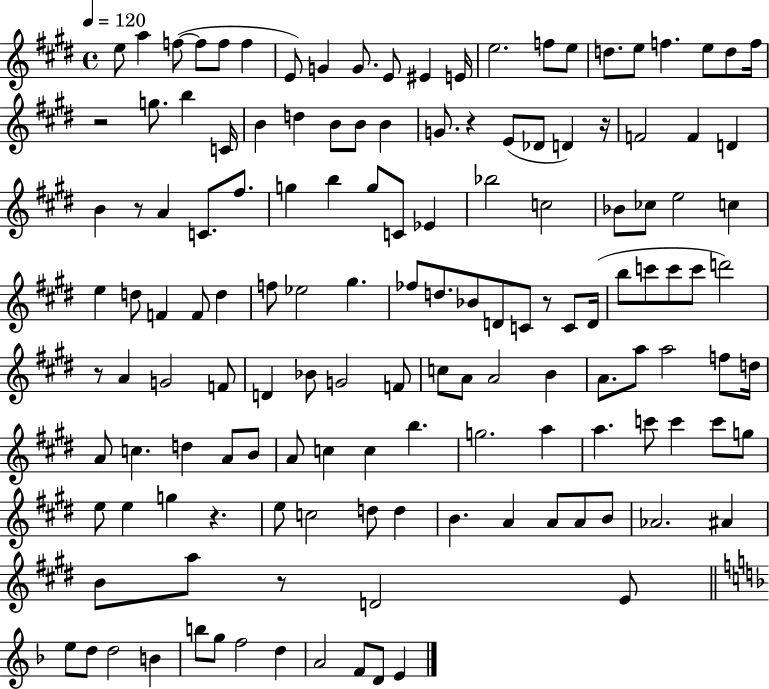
{
  \clef treble
  \time 4/4
  \defaultTimeSignature
  \key e \major
  \tempo 4 = 120
  e''8 a''4 f''8~( f''8 f''8 f''4 | e'8) g'4 g'8. e'8 eis'4 e'16 | e''2. f''8 e''8 | d''8. e''8 f''4. e''8 d''8 f''16 | \break r2 g''8. b''4 c'16 | b'4 d''4 b'8 b'8 b'4 | g'8. r4 e'8( des'8 d'4) r16 | f'2 f'4 d'4 | \break b'4 r8 a'4 c'8. fis''8. | g''4 b''4 g''8 c'8 ees'4 | bes''2 c''2 | bes'8 ces''8 e''2 c''4 | \break e''4 d''8 f'4 f'8 d''4 | f''8 ees''2 gis''4. | fes''8 d''8. bes'8 d'8 c'8 r8 c'8 d'16( | b''8 c'''8 c'''8 c'''8 d'''2) | \break r8 a'4 g'2 f'8 | d'4 bes'8 g'2 f'8 | c''8 a'8 a'2 b'4 | a'8. a''8 a''2 f''8 d''16 | \break a'8 c''4. d''4 a'8 b'8 | a'8 c''4 c''4 b''4. | g''2. a''4 | a''4. c'''8 c'''4 c'''8 g''8 | \break e''8 e''4 g''4 r4. | e''8 c''2 d''8 d''4 | b'4. a'4 a'8 a'8 b'8 | aes'2. ais'4 | \break b'8 a''8 r8 d'2 e'8 | \bar "||" \break \key d \minor e''8 d''8 d''2 b'4 | b''8 g''8 f''2 d''4 | a'2 f'8 d'8 e'4 | \bar "|."
}